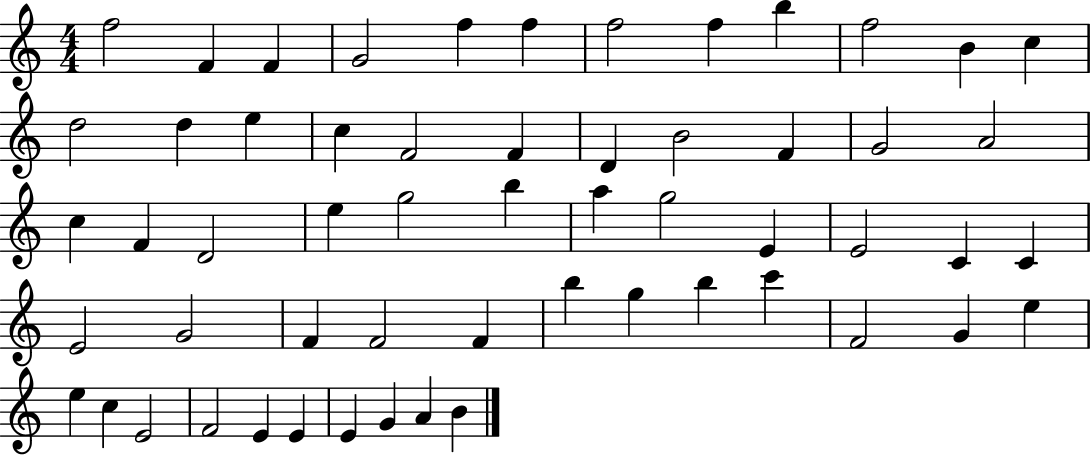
{
  \clef treble
  \numericTimeSignature
  \time 4/4
  \key c \major
  f''2 f'4 f'4 | g'2 f''4 f''4 | f''2 f''4 b''4 | f''2 b'4 c''4 | \break d''2 d''4 e''4 | c''4 f'2 f'4 | d'4 b'2 f'4 | g'2 a'2 | \break c''4 f'4 d'2 | e''4 g''2 b''4 | a''4 g''2 e'4 | e'2 c'4 c'4 | \break e'2 g'2 | f'4 f'2 f'4 | b''4 g''4 b''4 c'''4 | f'2 g'4 e''4 | \break e''4 c''4 e'2 | f'2 e'4 e'4 | e'4 g'4 a'4 b'4 | \bar "|."
}